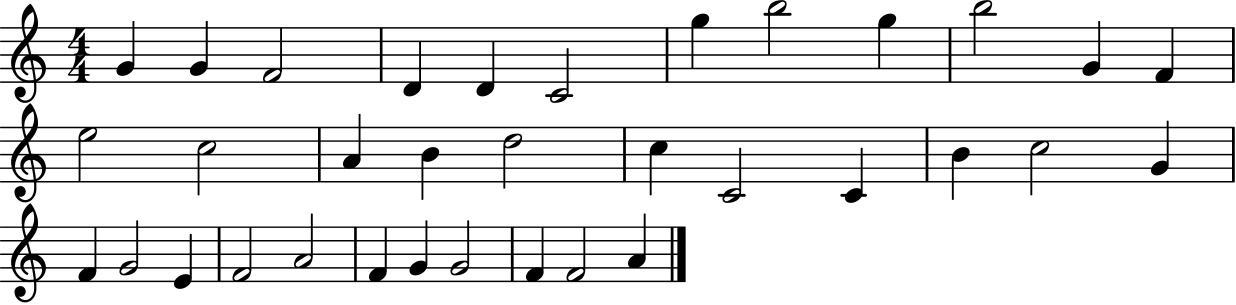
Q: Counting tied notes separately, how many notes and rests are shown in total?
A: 34